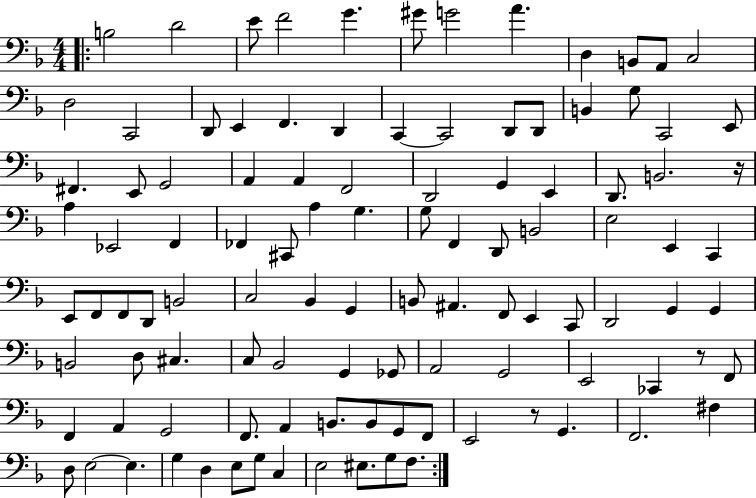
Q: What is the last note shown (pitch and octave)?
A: F3